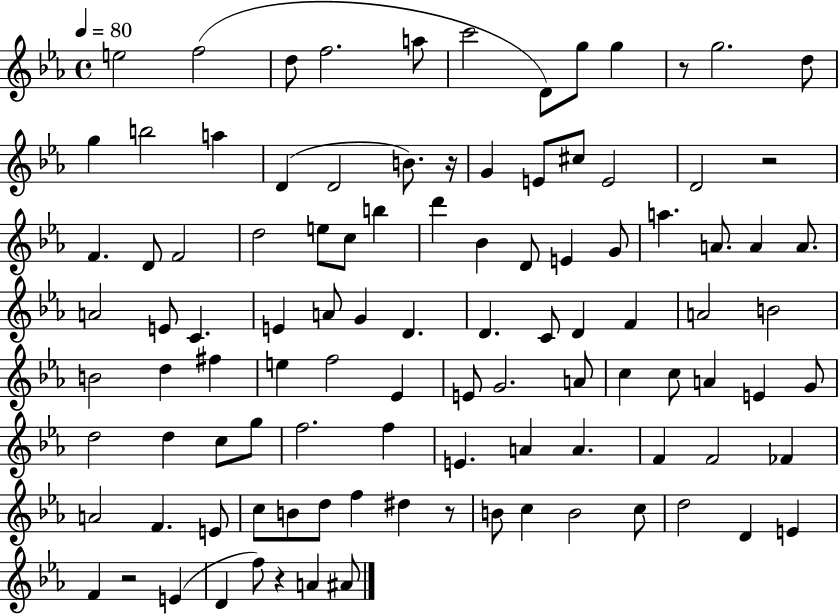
E5/h F5/h D5/e F5/h. A5/e C6/h D4/e G5/e G5/q R/e G5/h. D5/e G5/q B5/h A5/q D4/q D4/h B4/e. R/s G4/q E4/e C#5/e E4/h D4/h R/h F4/q. D4/e F4/h D5/h E5/e C5/e B5/q D6/q Bb4/q D4/e E4/q G4/e A5/q. A4/e. A4/q A4/e. A4/h E4/e C4/q. E4/q A4/e G4/q D4/q. D4/q. C4/e D4/q F4/q A4/h B4/h B4/h D5/q F#5/q E5/q F5/h Eb4/q E4/e G4/h. A4/e C5/q C5/e A4/q E4/q G4/e D5/h D5/q C5/e G5/e F5/h. F5/q E4/q. A4/q A4/q. F4/q F4/h Fb4/q A4/h F4/q. E4/e C5/e B4/e D5/e F5/q D#5/q R/e B4/e C5/q B4/h C5/e D5/h D4/q E4/q F4/q R/h E4/q D4/q F5/e R/q A4/q A#4/e